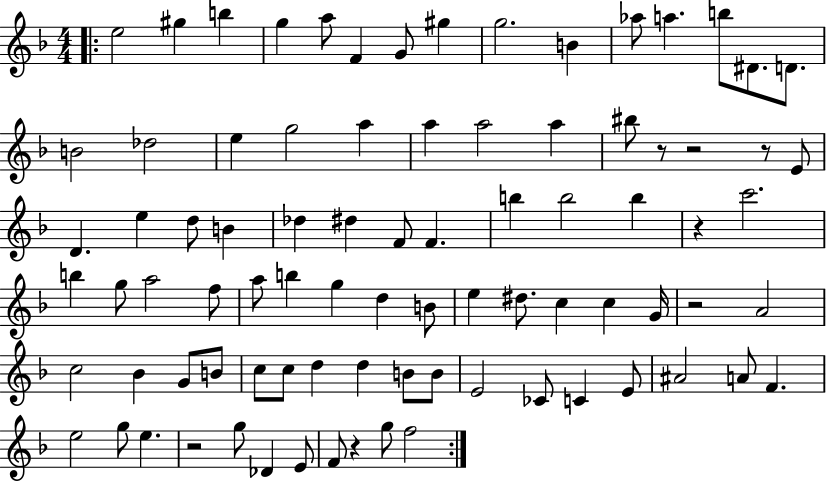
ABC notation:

X:1
T:
M:4/4
L:1/8
K:F
|: e4 ^g2 =b2 | g2 a F2 G ^g2 | g6 =B2 | _a =a3 =b ^D3/2 =D3/2 |
=B4 _d4 | e2 g4 a2 | a2 a4 a2 | ^b z z4 z E |
D3 e2 d =B2 | _d2 ^d2 F F3 | =b2 =b4 =b2 | z2 c'6 |
=b2 g a4 f | a =b2 g2 d2 =B | e2 ^d3/2 c2 c2 G/2 | z4 A4 |
c4 B2 G =B | c c d2 d2 =B =B | E4 _C =C2 E | ^A4 =A F3 |
e4 g e3 | z4 g _D2 E | F z2 g f4 :|